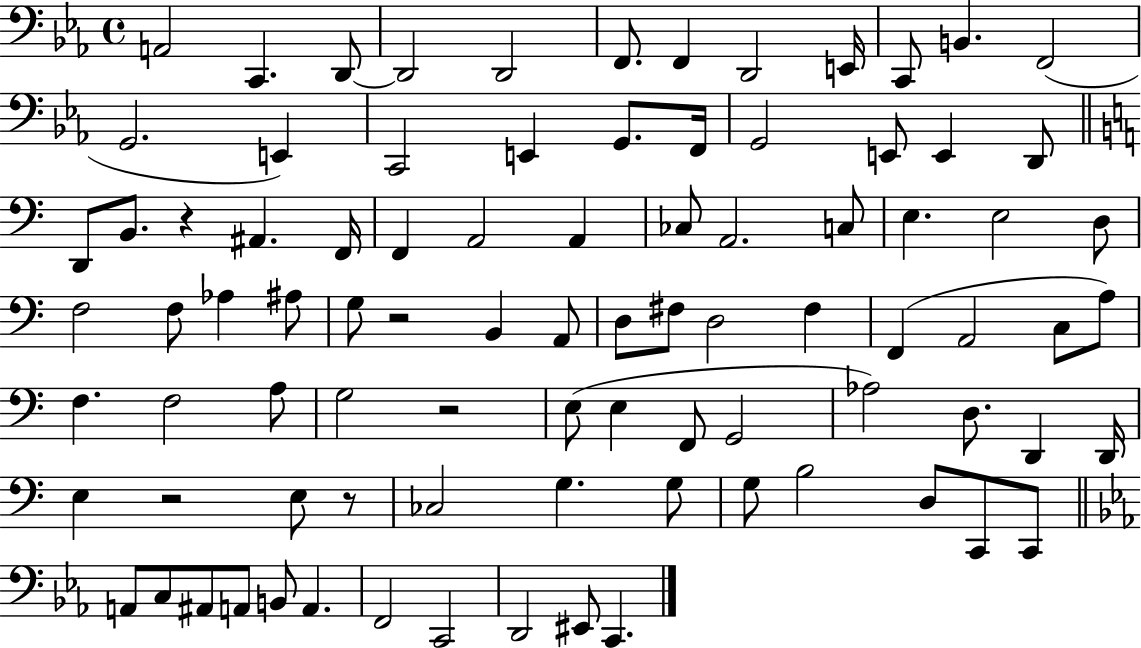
X:1
T:
M:C
L:1/8
K:Eb clef=bass
=A,,4 C,,3 D,,- | D,,4 D,,4 | F,,3/2 F,,2 D,,4 =E,,/2 | C,, =B,,3 (F,,4 |
G,,6 =E,,2) | C,,4 =E,,2 G,,3/2 F,,/2 | G,,4 =E,, =E,,2 D,, ||
K:C clef=bass
D,, B,,3/2 z2 ^A,,3 F,,/2 | F,,2 A,,4 A,,2 | _C, A,,6 =C, | E,3 E,4 D, |
F,4 F, _A,2 ^A, | G, z4 B,,2 A,, | D, ^F, D,4 ^F,2 | (F,,2 A,,4 C, A,) |
F,3 F,4 A, | G,4 z4 | (E, E,2 F,, G,,4 | _A,4) D,3/2 D,,2 D,,/2 |
E,2 z4 E, z | _C,4 G,3 G, | G, B,4 D, C,, C,, ||
K:Eb clef=bass
=A,, C, ^A,, =A,, =B,, =A,,3 | F,,4 C,,4 | D,,4 ^E,, C,,3 |]